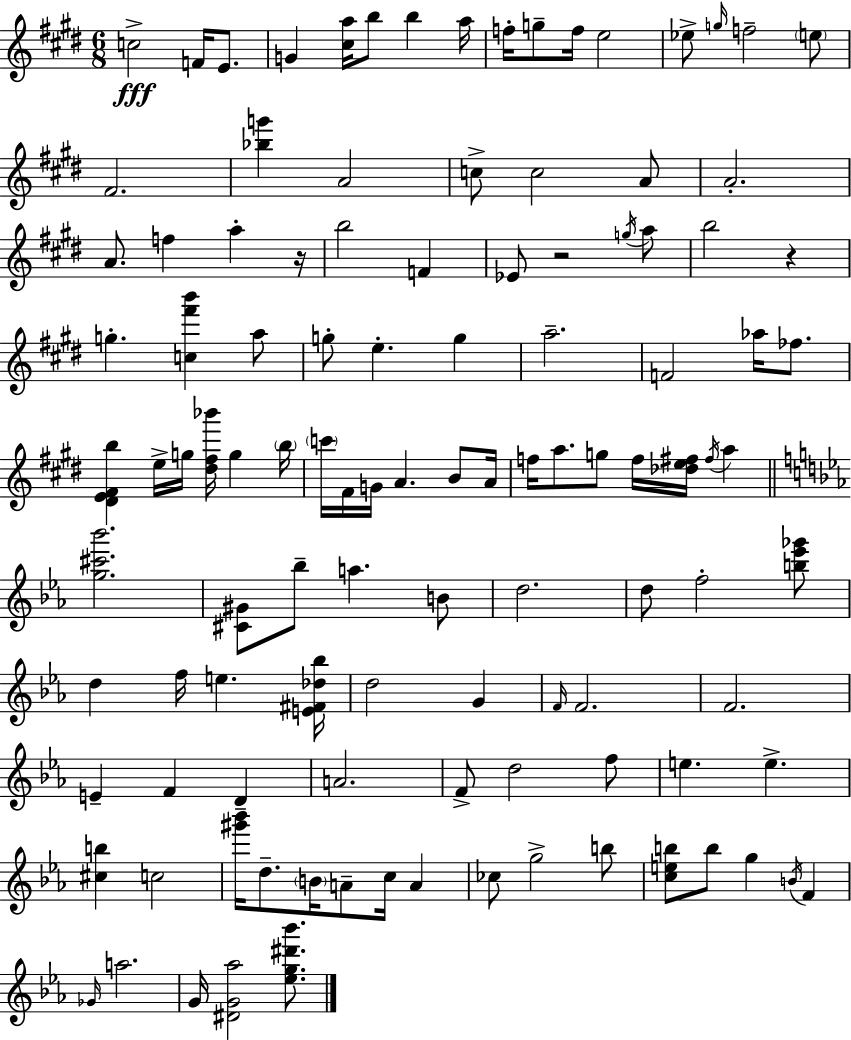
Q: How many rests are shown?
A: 3